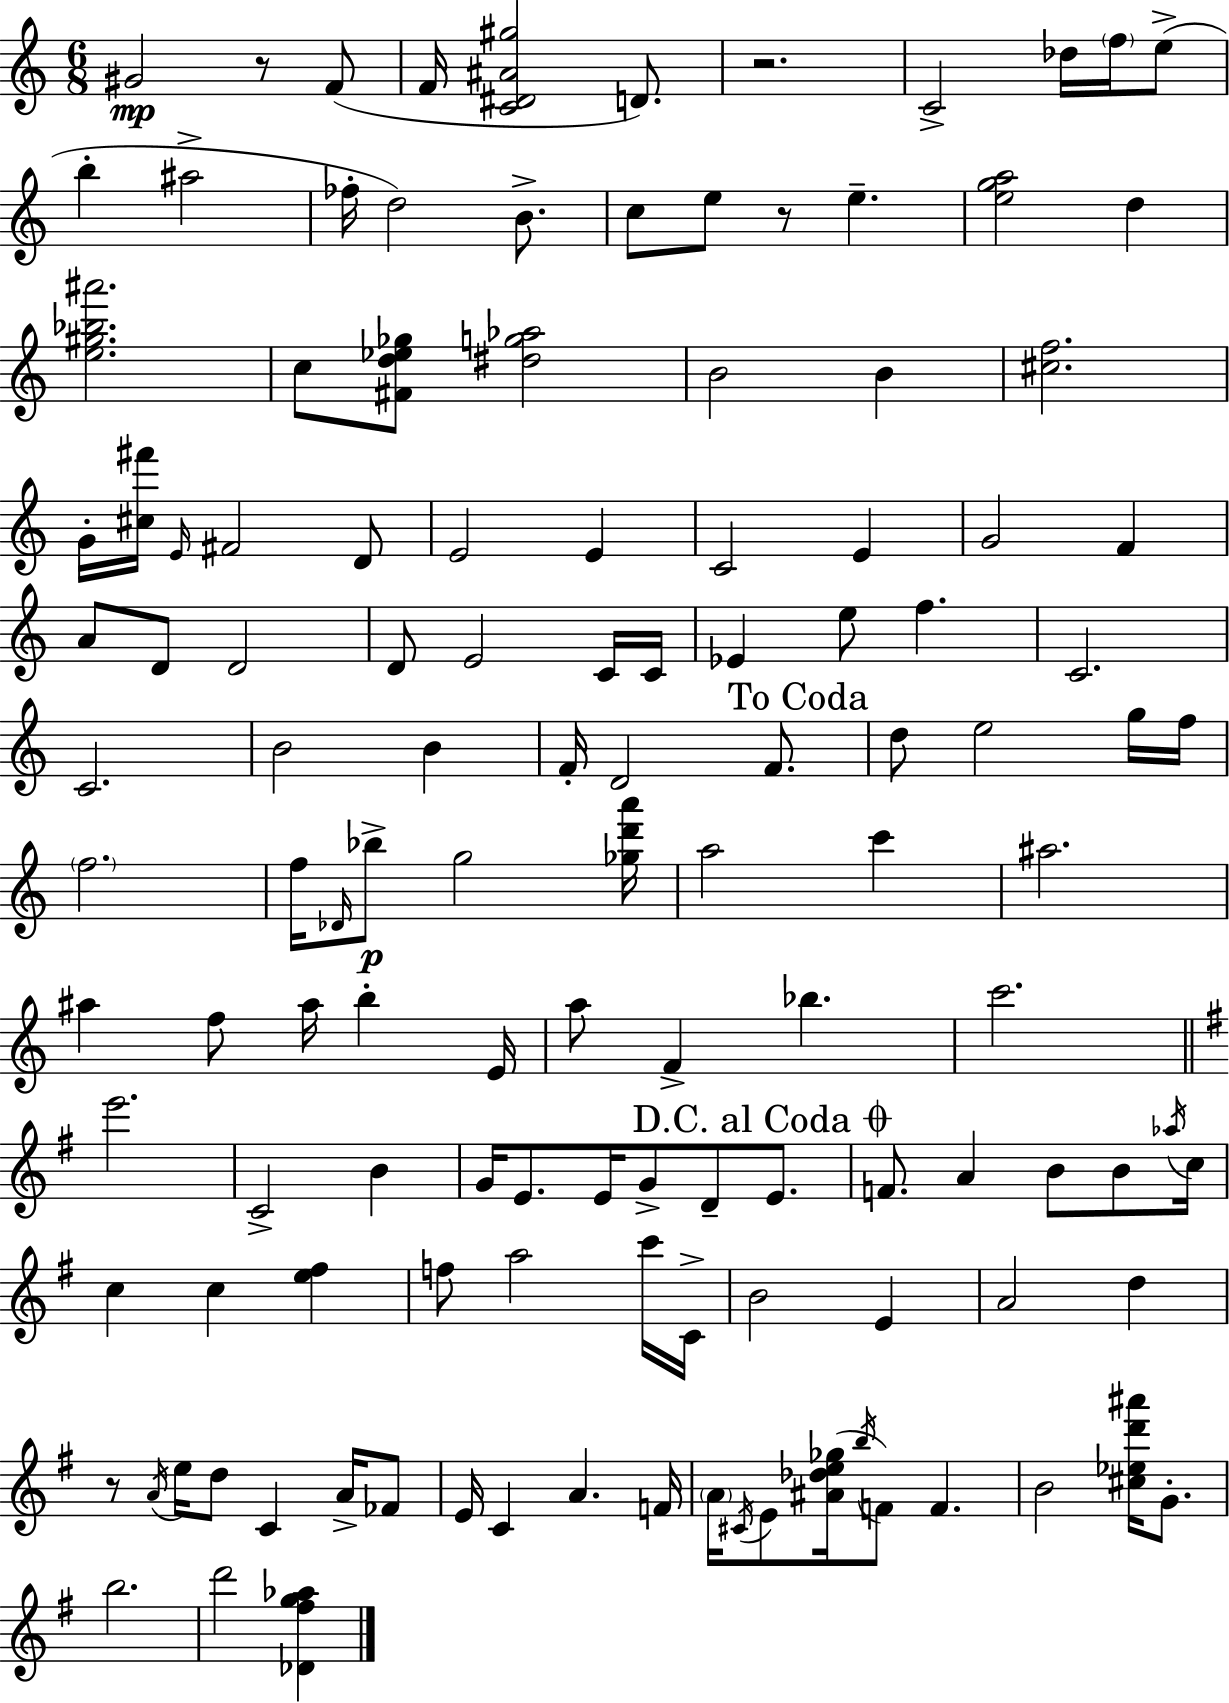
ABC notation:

X:1
T:
M:6/8
L:1/8
K:C
!mp!^G4 z (F | F/2 [C^D^A^g]4 =D3/2) | z6 | !accent!C4 _d/2 f/2 (!accent!e |
.b2 !accent!^a4 | ._f/2 d4) !accent!B3/2 | c e z !tenuto!e3 | [ega]4 d2 |
[e^g_b^a']6 | c [^Fd_e_g] [^d=g_a]4 | B4 B2 | [^cf]6 |
.G/2 [^c^f']/2 {E/2} ^F4 D | E4 E2 | C4 E2 | G4 F2 |
A D D4 | D E4 C/2 C/2 | _E2 =e f3 | C6 |
C6 | B4 B2 | .F/2 D4 F3/2 "^To Coda"| d e4 g/2 f/2 |
f6 | f/2 {_D/2} !p!!accent!_b g4 [_g=d'a']/2 | a4 c'2 | ^a6 |
^a2 f ^a/2 .b2 E/2 | a !accent!F2 _b3 | c'6 ||
K:G
e'6 | !accent!C4 B2 | G/2 E3/2 E/2 !accent!G !tenuto!D E3/2 "^D.C. al Coda"| !coda!=F3/2 A2 B B {/_a/2} c/2 |
c2 c2 [ef]2 | =f a4 c'/2 !accent!C/2 | B4 E2 | A4 d2 |
z {/A/2} e/2 d C2 !accent!A/2 _F | E/2 C2 A3 =F/2 | A/2 {/^C/2} E ([^A_de_g]/2 {/b/2} =F) =F3 | B4 [^c_ed'^a']/2 .G3/2 |
b6 | d'4 [_Dfg_a]2 |]